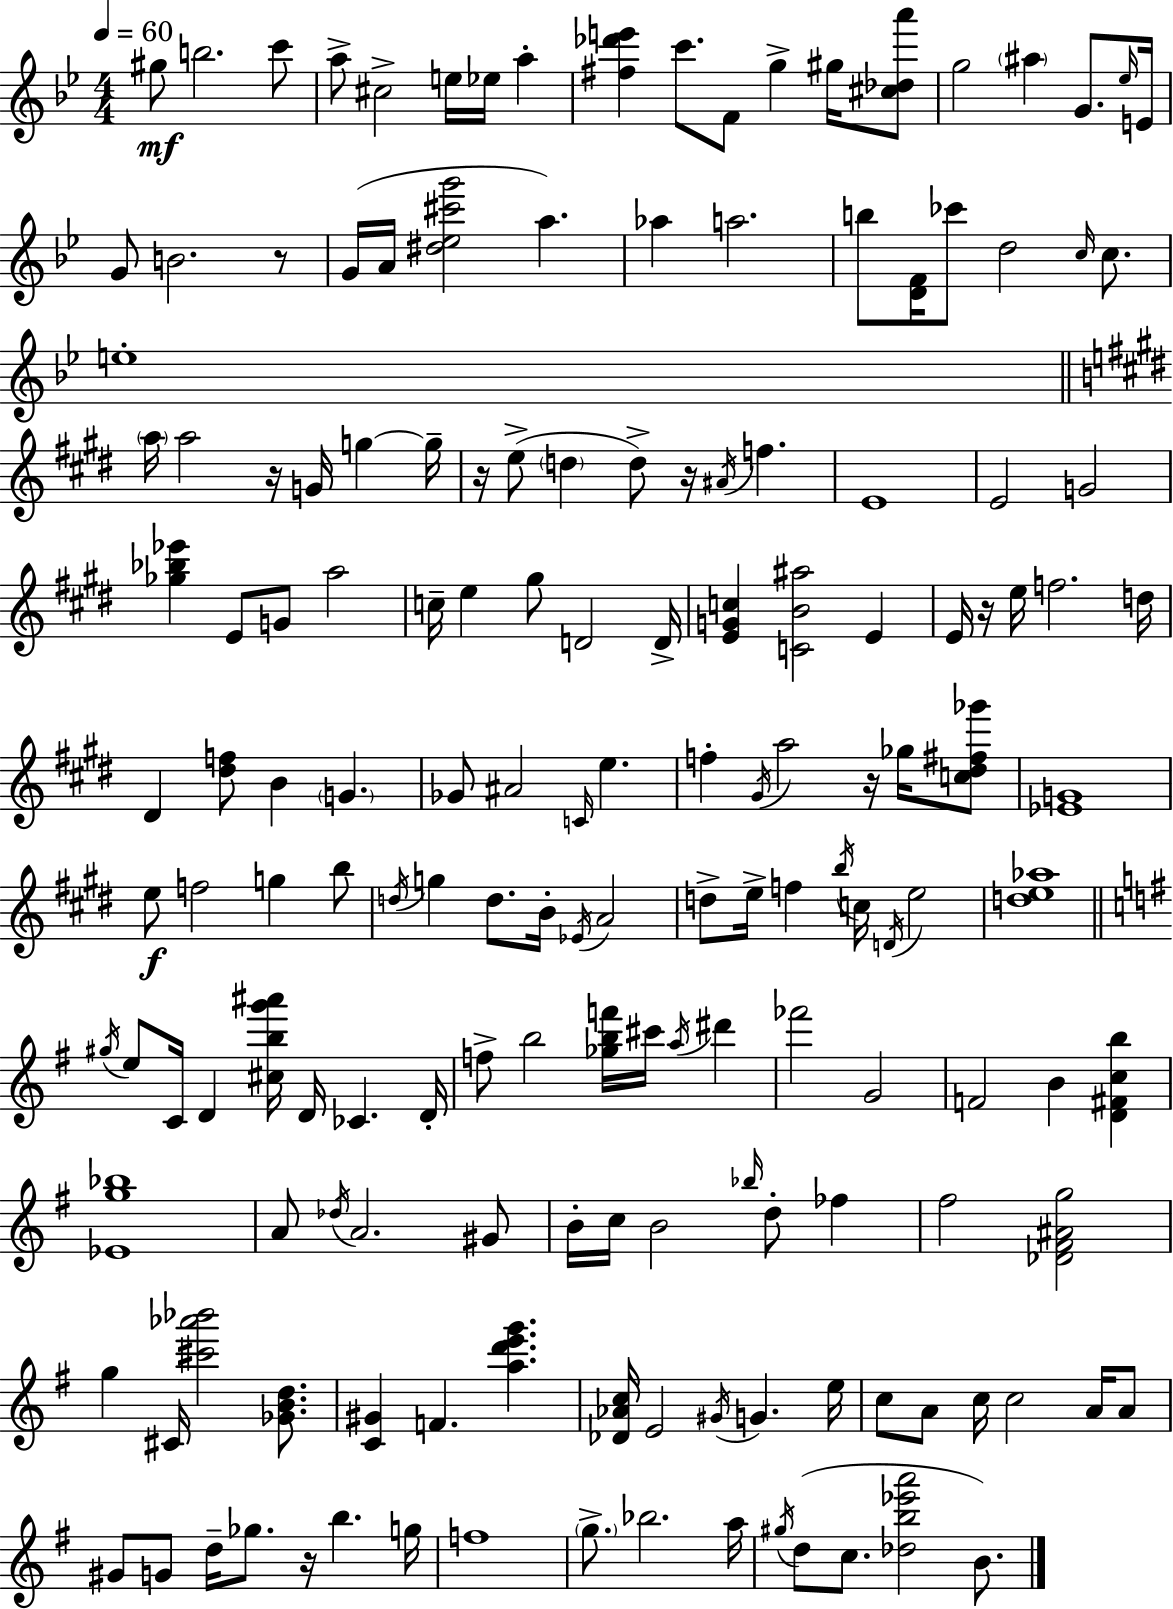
G#5/e B5/h. C6/e A5/e C#5/h E5/s Eb5/s A5/q [F#5,Db6,E6]/q C6/e. F4/e G5/q G#5/s [C#5,Db5,A6]/e G5/h A#5/q G4/e. {Eb5/s} E4/s G4/e B4/h. R/e G4/s A4/s [D#5,Eb5,C#6,G6]/h A5/q. Ab5/q A5/h. B5/e [D4,F4]/s Cb6/e D5/h {C5/s} C5/e. E5/w A5/s A5/h R/s G4/s G5/q G5/s R/s E5/e D5/q D5/e R/s {A#4/s} F5/q. E4/w E4/h G4/h [Gb5,Bb5,Eb6]/q E4/e G4/e A5/h C5/s E5/q G#5/e D4/h D4/s [E4,G4,C5]/q [C4,B4,A#5]/h E4/q E4/s R/s E5/s F5/h. D5/s D#4/q [D#5,F5]/e B4/q G4/q. Gb4/e A#4/h {C4/s} E5/q. F5/q {G#4/s} A5/h R/s Gb5/s [C5,D#5,F#5,Gb6]/e [Eb4,G4]/w E5/e F5/h G5/q B5/e {D5/s} G5/q D5/e. B4/s {Eb4/s} A4/h D5/e E5/s F5/q {B5/s} C5/s {D4/s} E5/h [D5,E5,Ab5]/w {G#5/s} E5/e C4/s D4/q [C#5,B5,G6,A#6]/s D4/s Cb4/q. D4/s F5/e B5/h [Gb5,B5,F6]/s C#6/s {A5/s} D#6/q Fb6/h G4/h F4/h B4/q [D4,F#4,C5,B5]/q [Eb4,G5,Bb5]/w A4/e {Db5/s} A4/h. G#4/e B4/s C5/s B4/h {Bb5/s} D5/e Fb5/q F#5/h [Db4,F#4,A#4,G5]/h G5/q C#4/s [C#6,Ab6,Bb6]/h [Gb4,B4,D5]/e. [C4,G#4]/q F4/q. [A5,D6,E6,G6]/q. [Db4,Ab4,C5]/s E4/h {G#4/s} G4/q. E5/s C5/e A4/e C5/s C5/h A4/s A4/e G#4/e G4/e D5/s Gb5/e. R/s B5/q. G5/s F5/w G5/e. Bb5/h. A5/s {G#5/s} D5/e C5/e. [Db5,B5,Eb6,A6]/h B4/e.